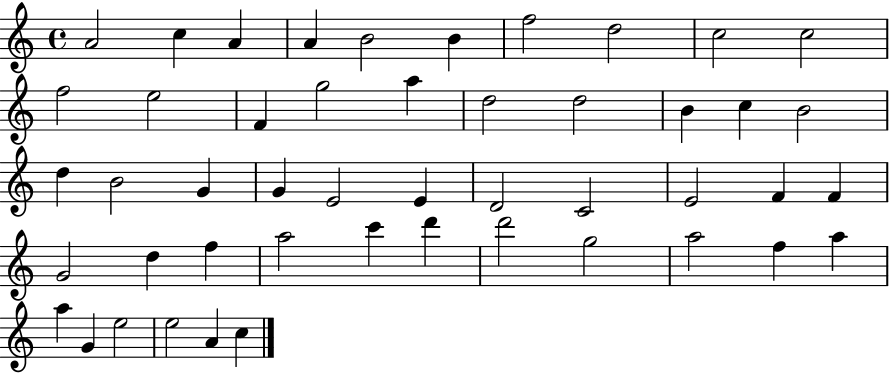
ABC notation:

X:1
T:
M:C
L:1/8
K:C
A4 c2 A2 | A2 B4 B2 | f4 d4 | c4 c4 |
f4 e4 | F2 g4 a2 | d4 d4 | B2 c2 B4 |
d2 B4 G2 | G2 E4 E2 | D4 C4 | E4 F2 F2 |
G4 d2 f2 | a4 c'2 d'2 | d'4 g4 | a4 f2 a2 |
a2 G2 e4 | e4 A2 c2 |]